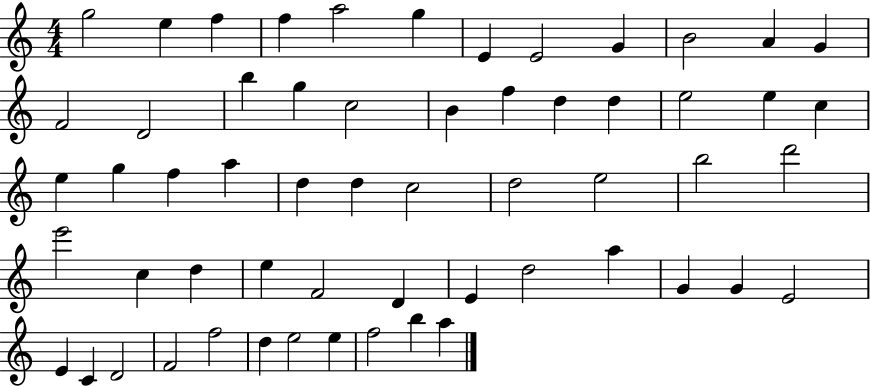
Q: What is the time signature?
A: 4/4